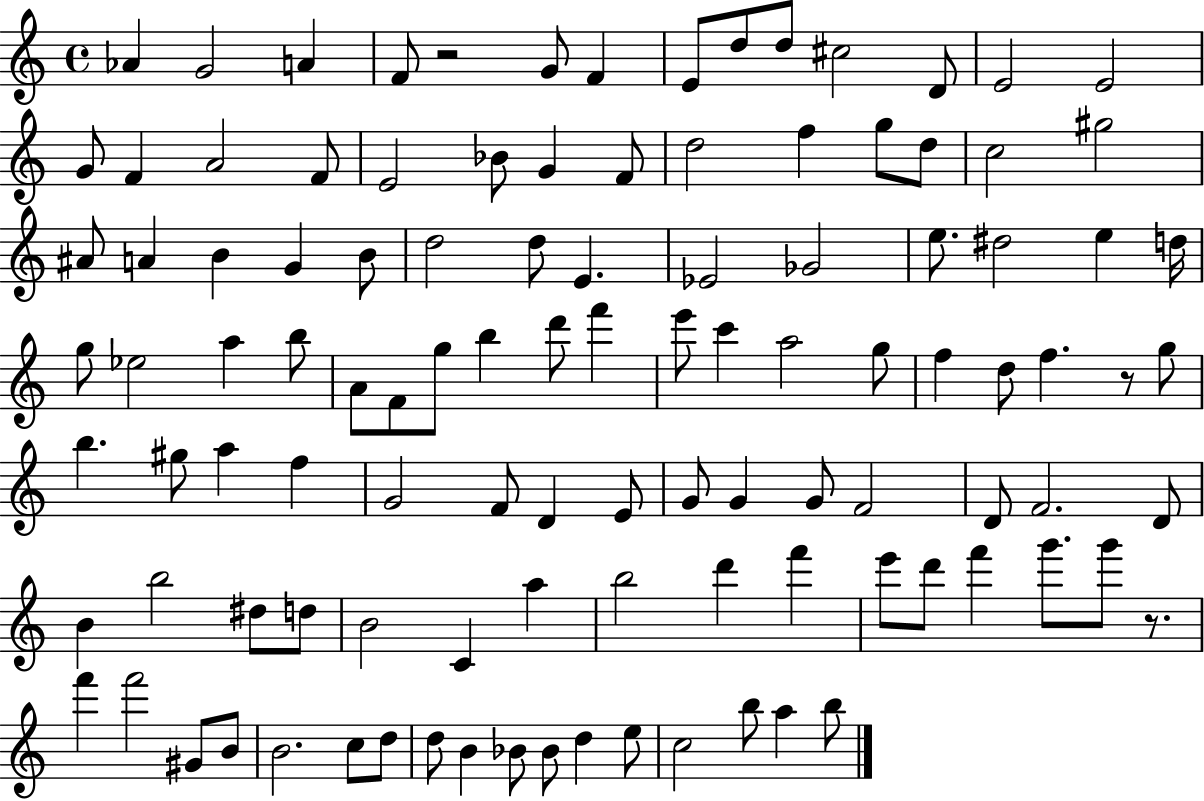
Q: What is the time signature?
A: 4/4